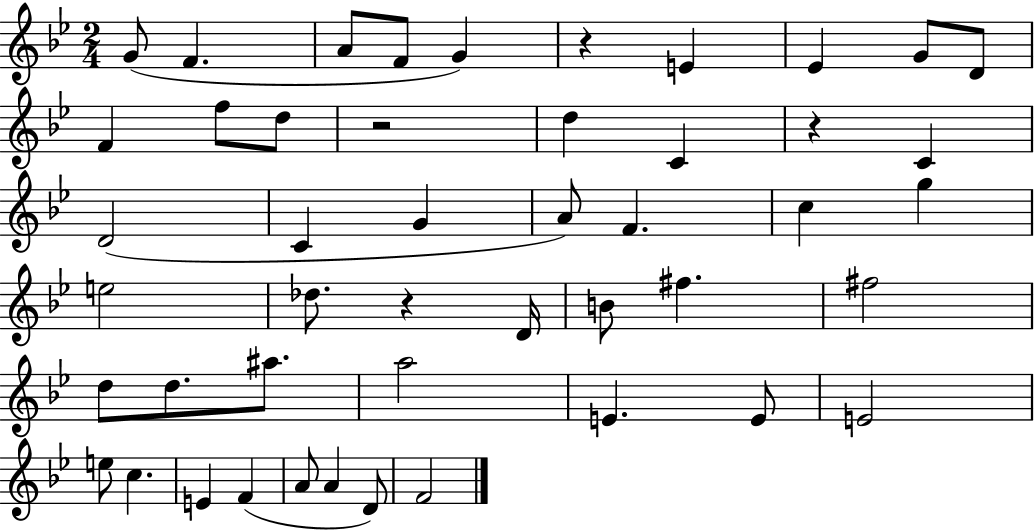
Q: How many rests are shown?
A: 4